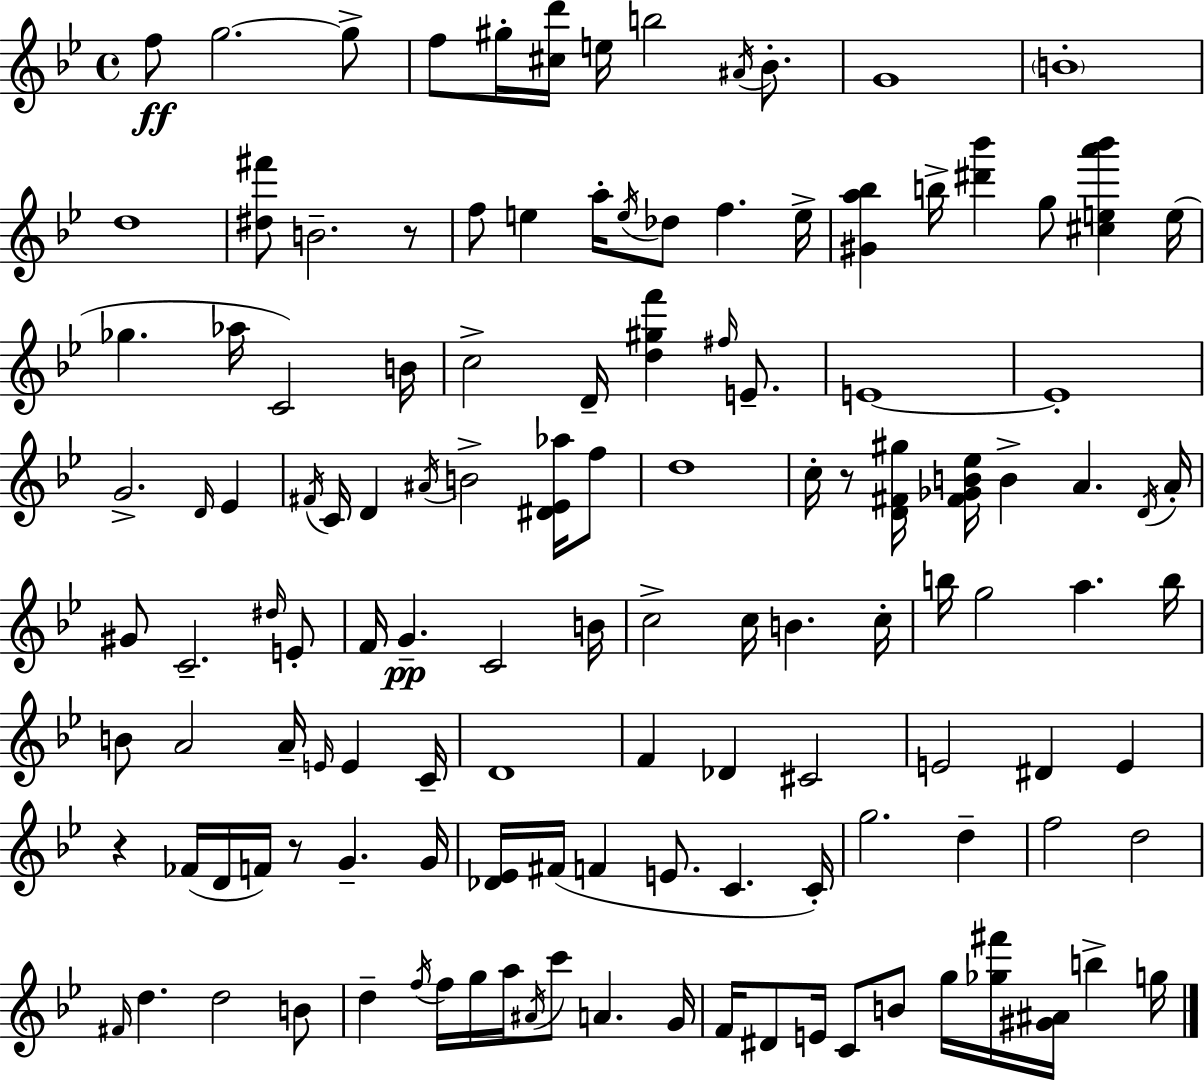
F5/e G5/h. G5/e F5/e G#5/s [C#5,D6]/s E5/s B5/h {A#4/s} Bb4/e. G4/w B4/w D5/w [D#5,F#6]/e B4/h. R/e F5/e E5/q A5/s {E5/s} Db5/e F5/q. E5/s [G#4,A5,Bb5]/q B5/s [D#6,Bb6]/q G5/e [C#5,E5,A6,Bb6]/q E5/s Gb5/q. Ab5/s C4/h B4/s C5/h D4/s [D5,G#5,F6]/q {F#5/s} E4/e. E4/w E4/w G4/h. {D4/s} Eb4/q {F#4/s} C4/s D4/q {A#4/s} B4/h [D#4,Eb4,Ab5]/s F5/e D5/w C5/s R/e [D4,F#4,G#5]/s [F#4,Gb4,B4,Eb5]/s B4/q A4/q. {D4/s} A4/s G#4/e C4/h. {D#5/s} E4/e F4/s G4/q. C4/h B4/s C5/h C5/s B4/q. C5/s B5/s G5/h A5/q. B5/s B4/e A4/h A4/s {E4/s} E4/q C4/s D4/w F4/q Db4/q C#4/h E4/h D#4/q E4/q R/q Fb4/s D4/s F4/s R/e G4/q. G4/s [Db4,Eb4]/s F#4/s F4/q E4/e. C4/q. C4/s G5/h. D5/q F5/h D5/h {F#4/s} D5/q. D5/h B4/e D5/q {F5/s} F5/s G5/s A5/s {A#4/s} C6/e A4/q. G4/s F4/s D#4/e E4/s C4/e B4/e G5/s [Gb5,F#6]/s [G#4,A#4]/s B5/q G5/s